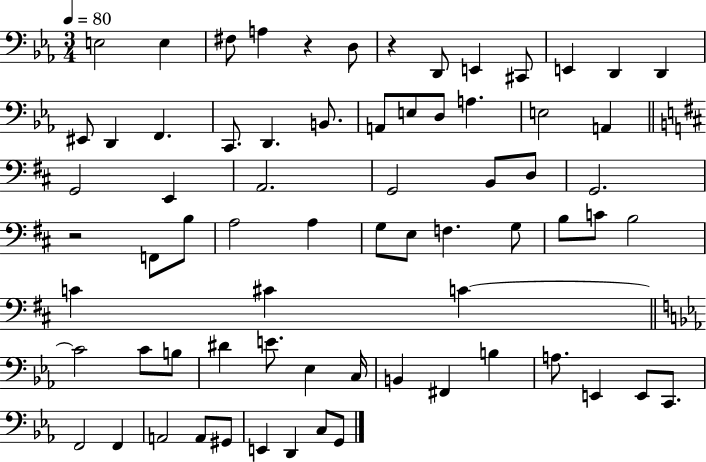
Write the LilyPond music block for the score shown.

{
  \clef bass
  \numericTimeSignature
  \time 3/4
  \key ees \major
  \tempo 4 = 80
  e2 e4 | fis8 a4 r4 d8 | r4 d,8 e,4 cis,8 | e,4 d,4 d,4 | \break eis,8 d,4 f,4. | c,8. d,4. b,8. | a,8 e8 d8 a4. | e2 a,4 | \break \bar "||" \break \key d \major g,2 e,4 | a,2. | g,2 b,8 d8 | g,2. | \break r2 f,8 b8 | a2 a4 | g8 e8 f4. g8 | b8 c'8 b2 | \break c'4 cis'4 c'4~ | \bar "||" \break \key ees \major c'2 c'8 b8 | dis'4 e'8. ees4 c16 | b,4 fis,4 b4 | a8. e,4 e,8 c,8. | \break f,2 f,4 | a,2 a,8 gis,8 | e,4 d,4 c8 g,8 | \bar "|."
}